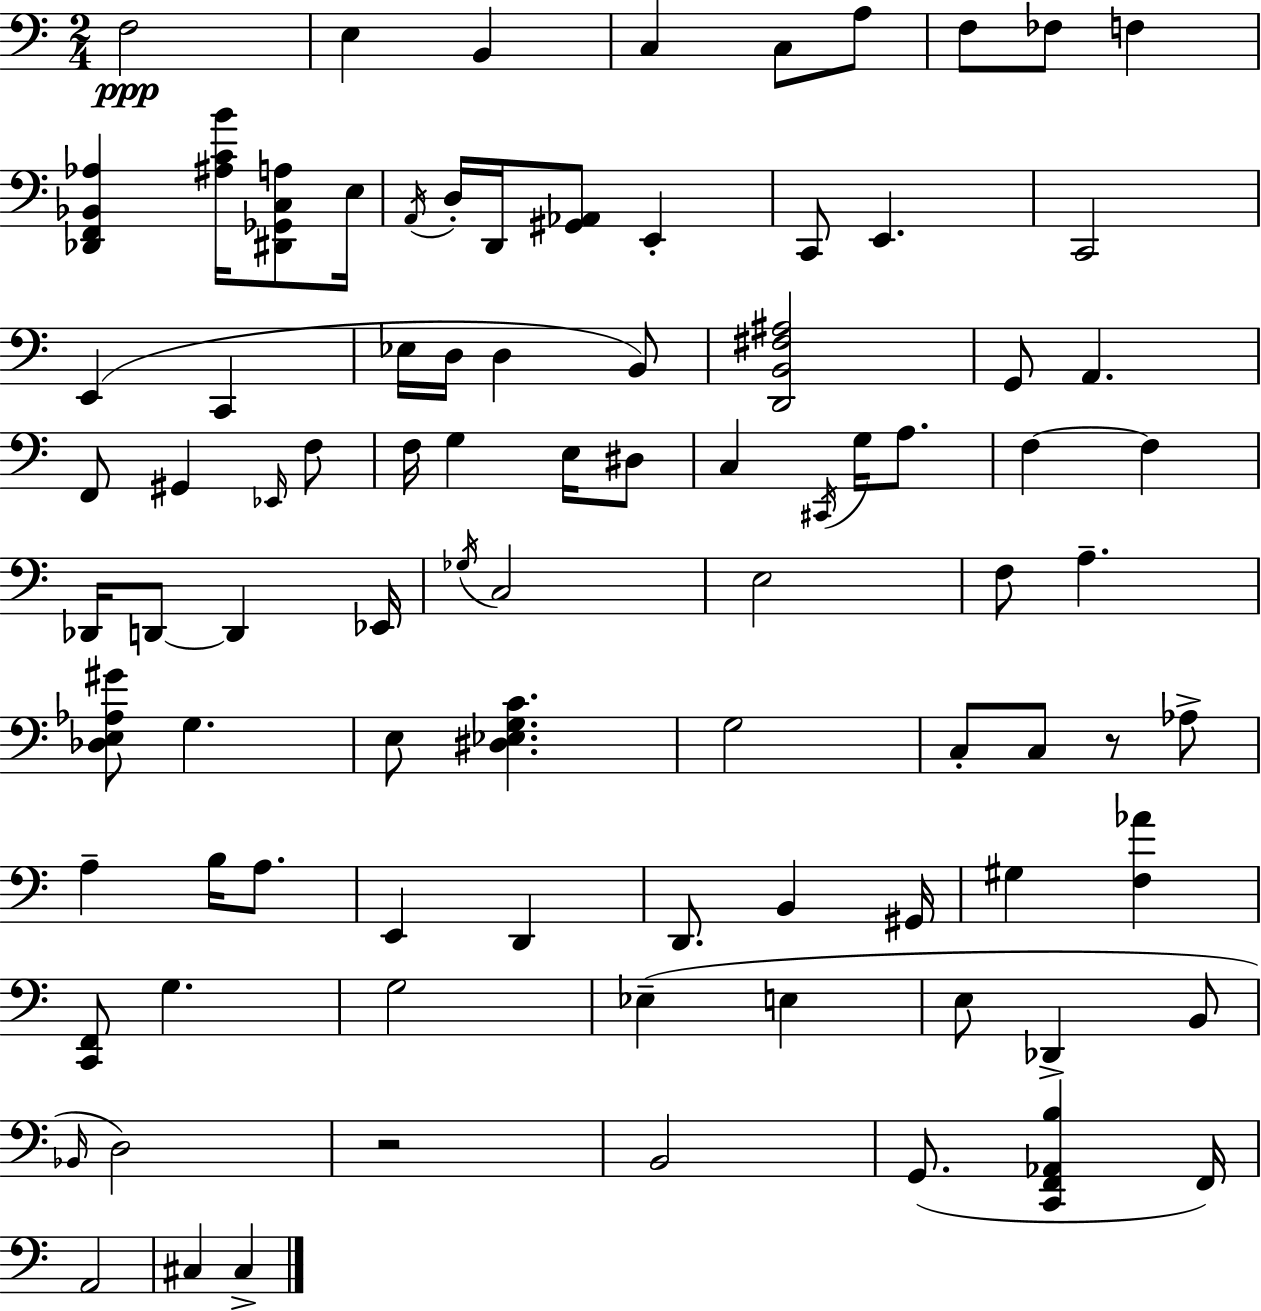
F3/h E3/q B2/q C3/q C3/e A3/e F3/e Fb3/e F3/q [Db2,F2,Bb2,Ab3]/q [A#3,C4,B4]/s [D#2,Gb2,C3,A3]/e E3/s {A2/s} D3/s D2/s [G#2,Ab2]/e E2/q C2/e E2/q. C2/h E2/q C2/q Eb3/s D3/s D3/q B2/e [D2,B2,F#3,A#3]/h G2/e A2/q. F2/e G#2/q {Eb2/s} F3/e F3/s G3/q E3/s D#3/e C3/q {C#2/s} G3/s A3/e. F3/q F3/q Db2/s D2/e D2/q Eb2/s {Gb3/s} C3/h E3/h F3/e A3/q. [Db3,E3,Ab3,G#4]/e G3/q. E3/e [D#3,Eb3,G3,C4]/q. G3/h C3/e C3/e R/e Ab3/e A3/q B3/s A3/e. E2/q D2/q D2/e. B2/q G#2/s G#3/q [F3,Ab4]/q [C2,F2]/e G3/q. G3/h Eb3/q E3/q E3/e Db2/q B2/e {Bb2/s} D3/h R/h B2/h G2/e. [C2,F2,Ab2,B3]/q F2/s A2/h C#3/q C#3/q